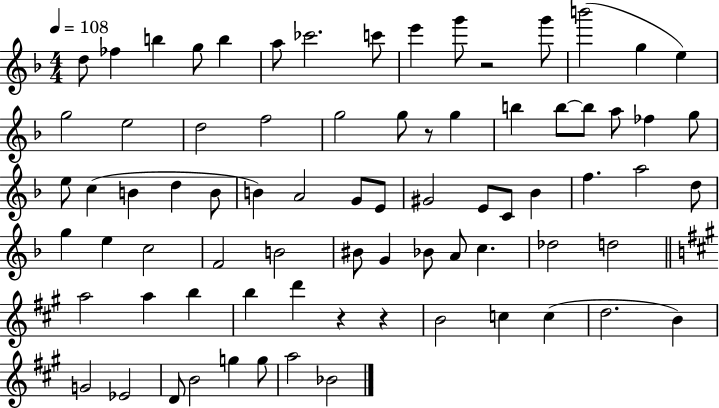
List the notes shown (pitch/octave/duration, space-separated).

D5/e Fb5/q B5/q G5/e B5/q A5/e Cb6/h. C6/e E6/q G6/e R/h G6/e B6/h G5/q E5/q G5/h E5/h D5/h F5/h G5/h G5/e R/e G5/q B5/q B5/e B5/e A5/e Fb5/q G5/e E5/e C5/q B4/q D5/q B4/e B4/q A4/h G4/e E4/e G#4/h E4/e C4/e Bb4/q F5/q. A5/h D5/e G5/q E5/q C5/h F4/h B4/h B#4/e G4/q Bb4/e A4/e C5/q. Db5/h D5/h A5/h A5/q B5/q B5/q D6/q R/q R/q B4/h C5/q C5/q D5/h. B4/q G4/h Eb4/h D4/e B4/h G5/q G5/e A5/h Bb4/h